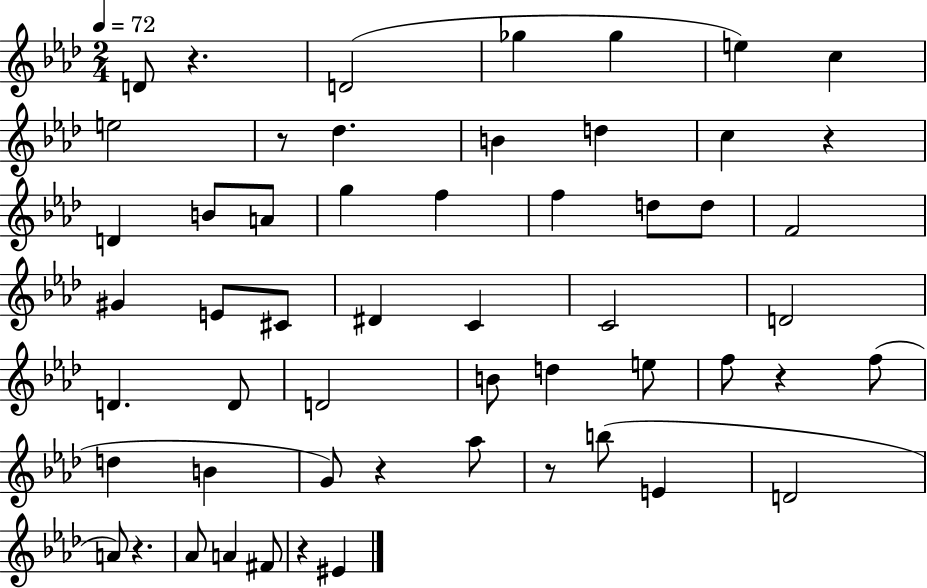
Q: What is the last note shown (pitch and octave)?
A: E#4